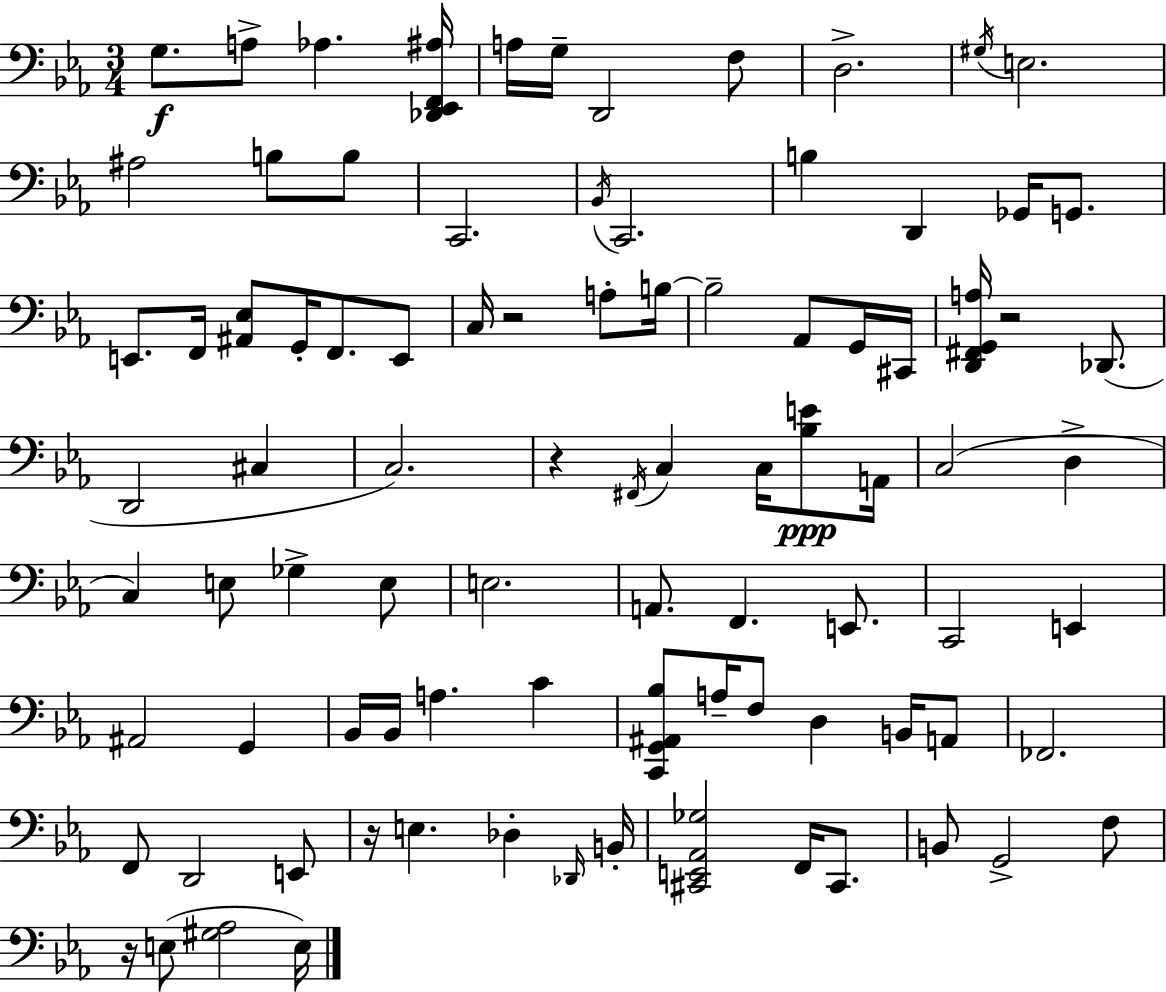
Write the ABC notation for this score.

X:1
T:
M:3/4
L:1/8
K:Eb clef=bass
!f!G,3/2 !accent!=A, _A,3 [_D,,E,,F,,^A,]/2 | =A,/2 !tenuto!G,/2 D,,4 F, | !accent!D,6 | {/^G,/2} =E,6 |
^A,4 =B, =B, | C,,6 | {/B,,/2} C,,6 | =B,2 D,,2 _G,,/2 =G,,3/2 |
=E,,3/2 F,,/2 [^A,,_E,] .G,,/2 F,,3/2 =E,, | C,/2 z4 .=A, =B,/2- | !tenuto!=B,4 A,, G,,/2 ^C,,/2 | [D,,^F,,G,,=A,]/2 z4 (_D,,3/2 |
D,,4 ^C,2 | C,6) | z2 {/^F,,/2} C,2 C,/2 !ppp![B,=E] =A,,/2 | (C,4 !accent!D,2 |
C,2) =E, !accent!_G,2 =E, | =E,6 | =A,,3/2 F,,3 =E,,3/2 | C,,4 =E,,2 |
^A,,4 G,,2 | B,,/2 B,,/2 =A,3 C2 | [C,,G,,^A,,B,] !tenuto!=A,/2 F, D,2 =B,,/2 =A,, | _F,,6 |
F,, D,,4 =E,, | z/2 =E,3 ._D,2 {_D,,/2} .=B,,/2 | [^C,,=E,,A,,_G,]4 F,,/2 ^C,,3/2 | =B,, !accent!G,,4 F, |
z/2 (=E, [^G,A,]4 =E,/2) |]